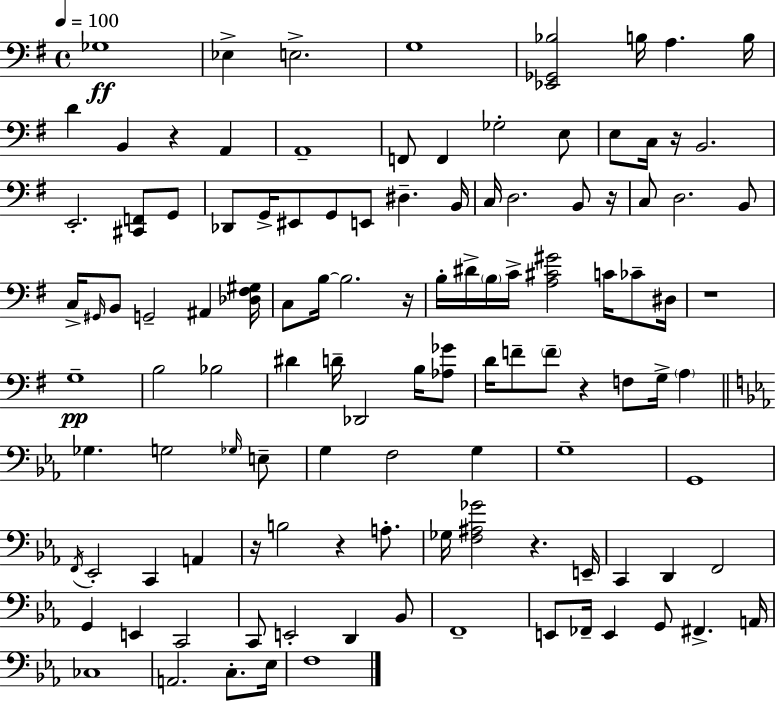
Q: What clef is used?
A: bass